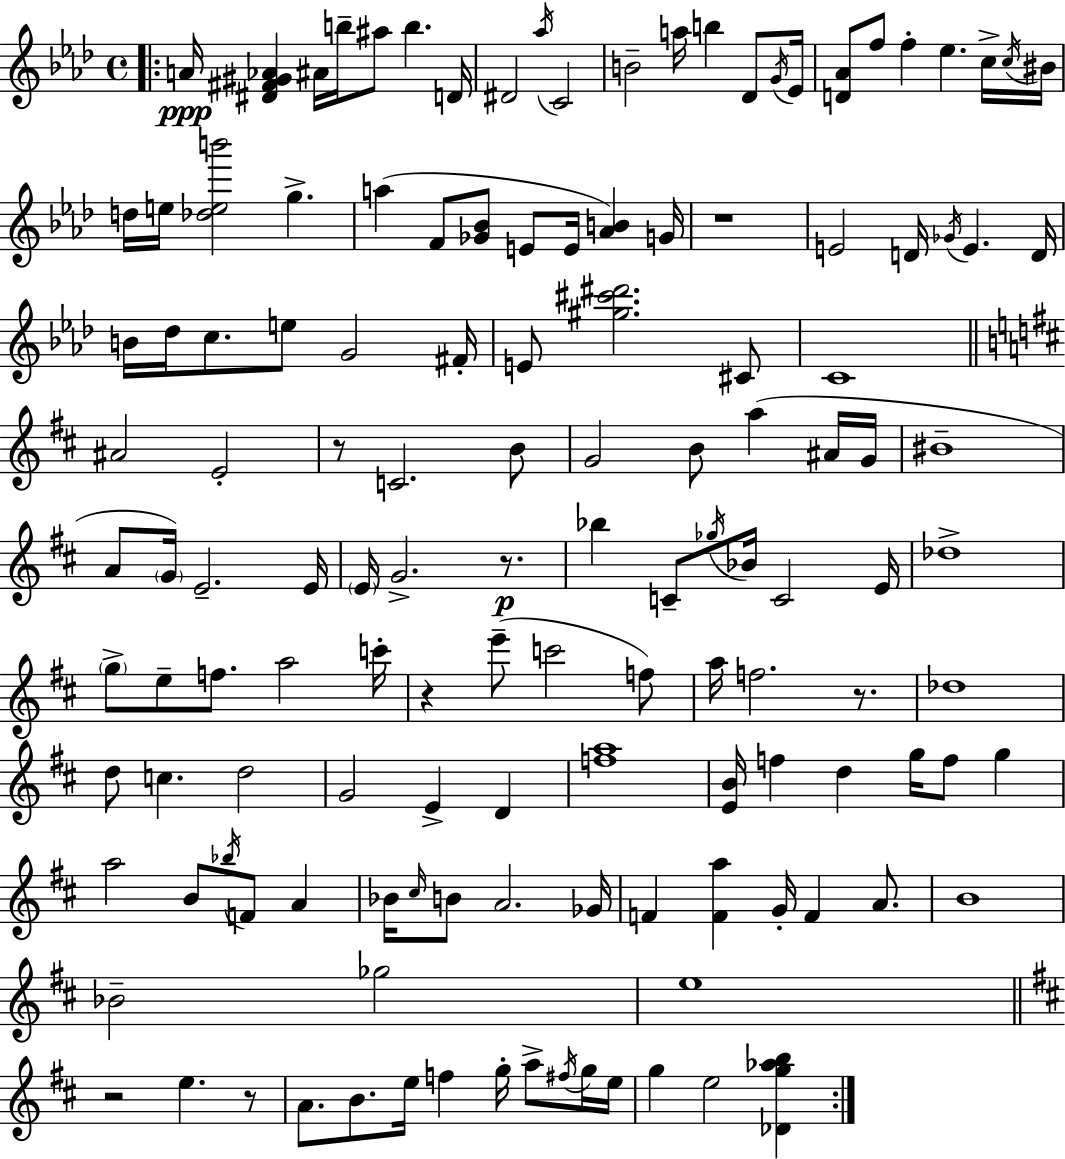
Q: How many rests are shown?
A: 7